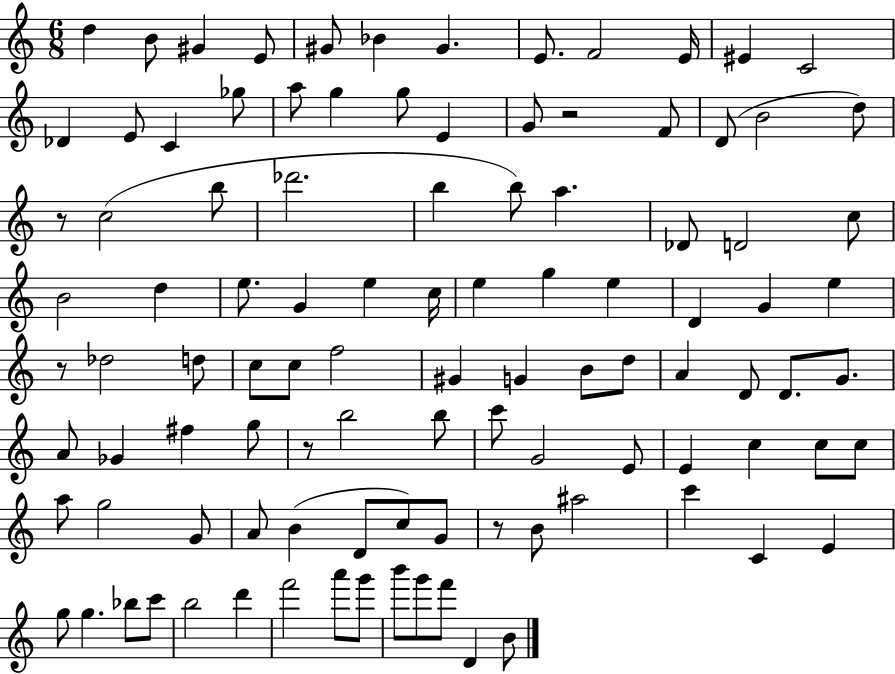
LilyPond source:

{
  \clef treble
  \numericTimeSignature
  \time 6/8
  \key c \major
  d''4 b'8 gis'4 e'8 | gis'8 bes'4 gis'4. | e'8. f'2 e'16 | eis'4 c'2 | \break des'4 e'8 c'4 ges''8 | a''8 g''4 g''8 e'4 | g'8 r2 f'8 | d'8( b'2 d''8) | \break r8 c''2( b''8 | des'''2. | b''4 b''8) a''4. | des'8 d'2 c''8 | \break b'2 d''4 | e''8. g'4 e''4 c''16 | e''4 g''4 e''4 | d'4 g'4 e''4 | \break r8 des''2 d''8 | c''8 c''8 f''2 | gis'4 g'4 b'8 d''8 | a'4 d'8 d'8. g'8. | \break a'8 ges'4 fis''4 g''8 | r8 b''2 b''8 | c'''8 g'2 e'8 | e'4 c''4 c''8 c''8 | \break a''8 g''2 g'8 | a'8 b'4( d'8 c''8) g'8 | r8 b'8 ais''2 | c'''4 c'4 e'4 | \break g''8 g''4. bes''8 c'''8 | b''2 d'''4 | f'''2 a'''8 g'''8 | b'''8 g'''8 f'''8 d'4 b'8 | \break \bar "|."
}